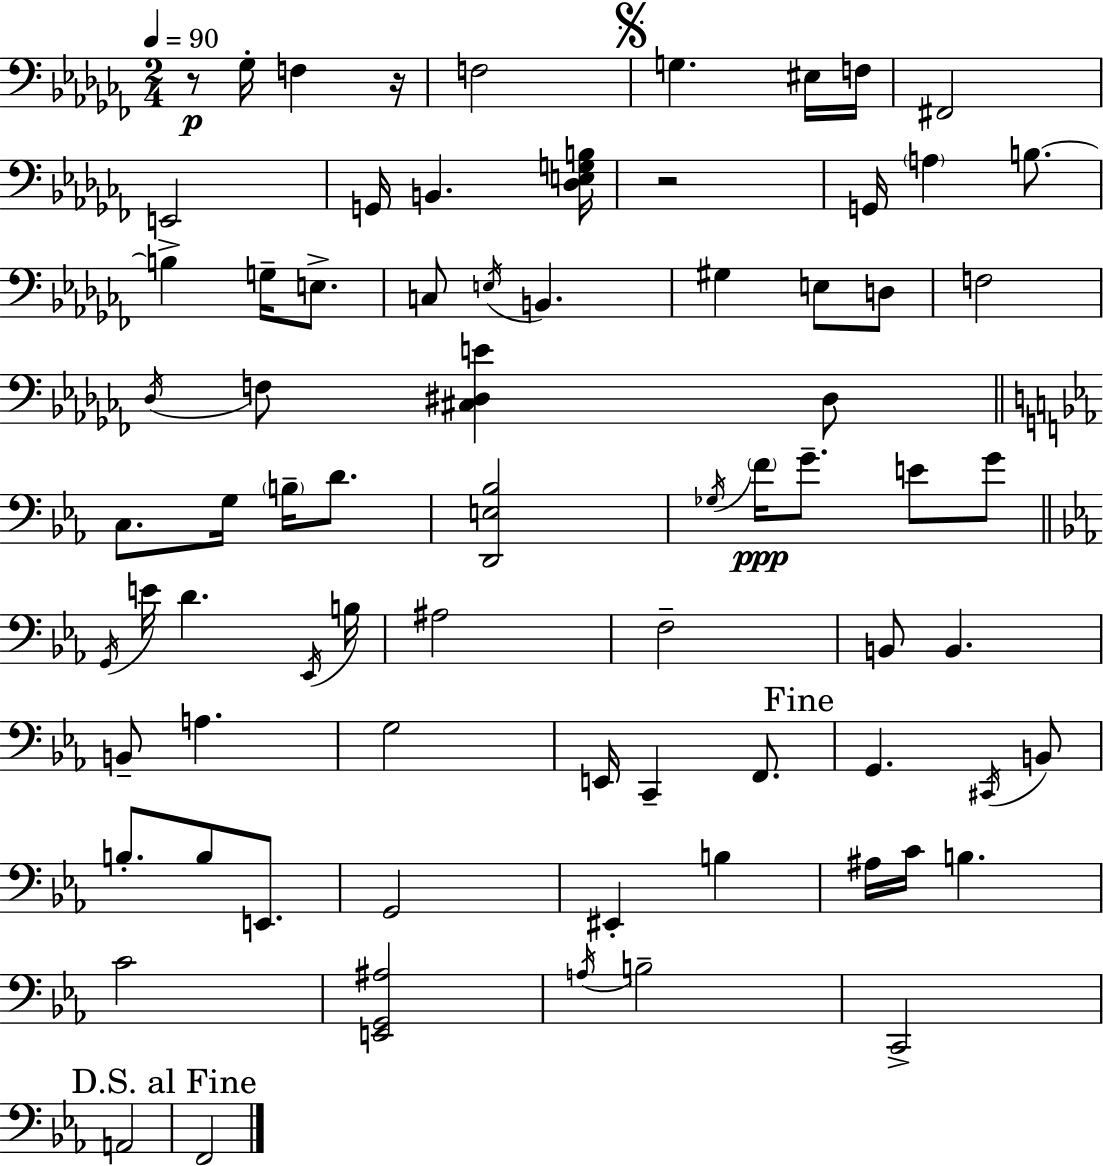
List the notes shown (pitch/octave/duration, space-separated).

R/e Gb3/s F3/q R/s F3/h G3/q. E#3/s F3/s F#2/h E2/h G2/s B2/q. [Db3,E3,G3,B3]/s R/h G2/s A3/q B3/e. B3/q G3/s E3/e. C3/e {E3/s} B2/q. G#3/q E3/e D3/e F3/h {Db3/s} F3/e [C#3,D#3,E4]/q D#3/e C3/e. G3/s B3/s D4/e. [D2,E3,Bb3]/h {Gb3/s} F4/s G4/e. E4/e G4/e {G2/s} E4/s D4/q. {Eb2/s} B3/s A#3/h F3/h B2/e B2/q. B2/e A3/q. G3/h E2/s C2/q F2/e. G2/q. {C#2/s} B2/e B3/e. B3/e E2/e. G2/h E#2/q B3/q A#3/s C4/s B3/q. C4/h [E2,G2,A#3]/h {A3/s} B3/h C2/h A2/h F2/h